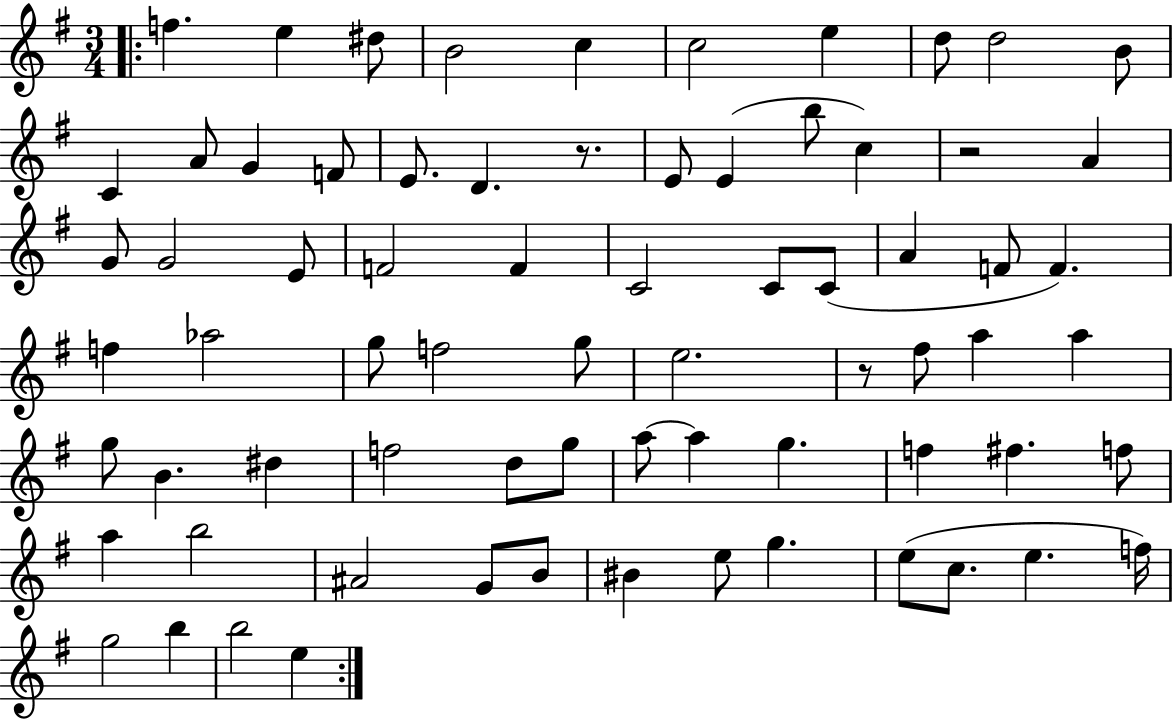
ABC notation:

X:1
T:
M:3/4
L:1/8
K:G
|: =f3 e2 ^d | B4 c2 | c4 e2 | d d4 B |
C2 A G2 =F | E3/2 D3 z3/2 | E (E2 b c2) | z4 A2 |
G G4 E | =F4 =F2 | C4 C (C | A2 =F =F3) |
=f2 _a4 | g =f4 g | e6 | z f a2 a2 |
g B3 ^d2 | =f4 d g | a- a2 g3 | =f2 ^f3 =f |
a2 b4 | ^A4 G B | ^B2 e g3 | (e c3/2 e3 =f/2) |
g4 b2 | b4 e2 :|